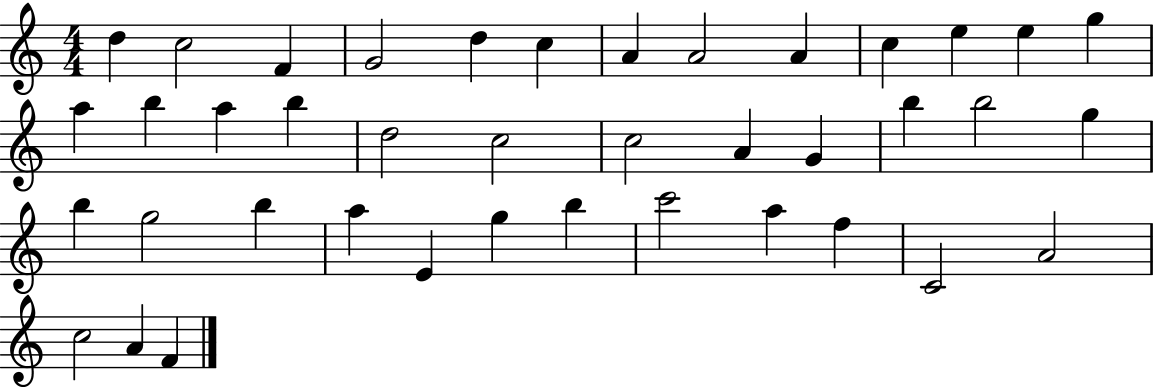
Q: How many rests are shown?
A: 0